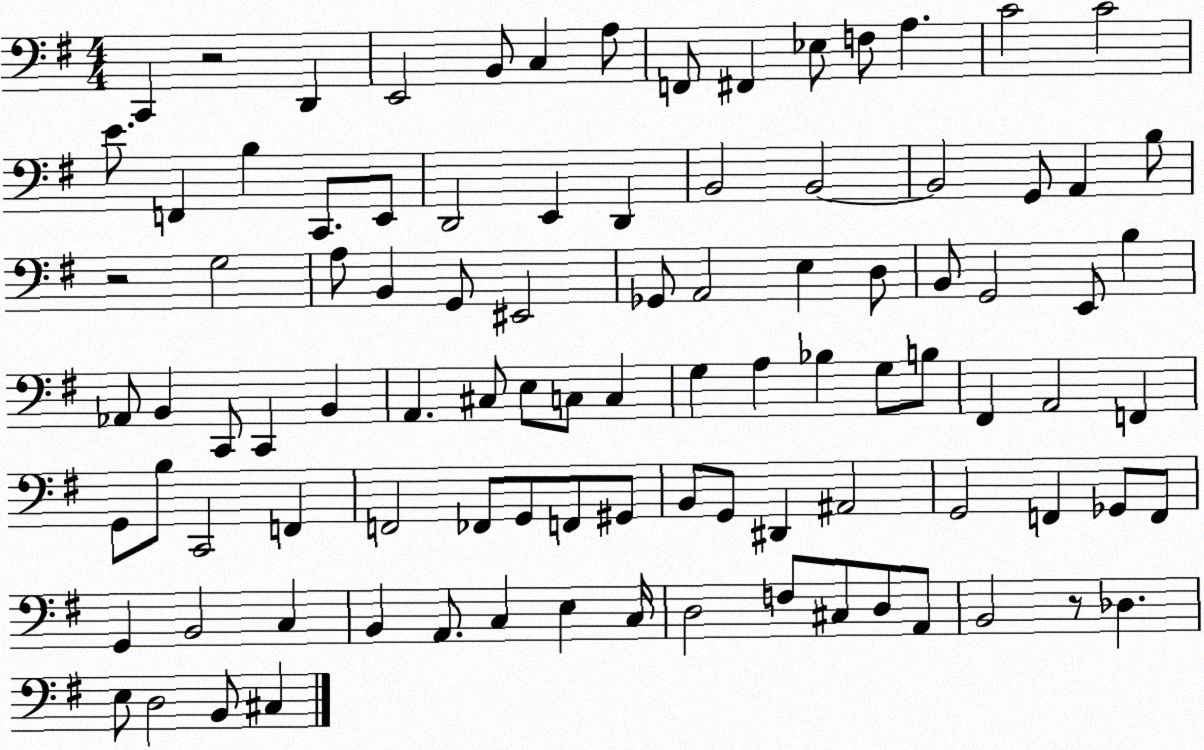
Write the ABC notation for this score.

X:1
T:
M:4/4
L:1/8
K:G clef=bass
C,,2 z4 D,,2 | E,,4 B,, C,2 A, | =F,, ^F,,2 _E, =F, A,3 | C4 C4 |
E3/2 =F,,2 B,2 C,,3/2 E,, | D,,4 E,,2 D,,2 | B,,4 B,,4- | B,,4 G,, A,,2 B, |
z4 G,4 | A, B,,2 G,, ^E,,4 | _G,, A,,4 E,2 D, | B,, G,,4 E,, B,2 |
_A,, B,,2 C,, C,,2 B,,2 | A,,3 ^C, E, =C, =C,2 | G,2 A,2 _B,2 G, =B, | F,,2 A,,4 =F,,2 |
G,, B, C,,4 =F,,2 | =F,,4 _F,, G,, =F,, ^G,, | B,, G,, ^D,,2 ^A,,4 | G,,4 =F,,2 _G,, =F,, |
G,,2 B,,4 C,2 | B,,2 A,,3/2 C,2 E,2 C,/2 | D,4 =F, ^C, D, A,, | B,,4 z _D,3 |
E, D,4 B,, ^C,2 |]